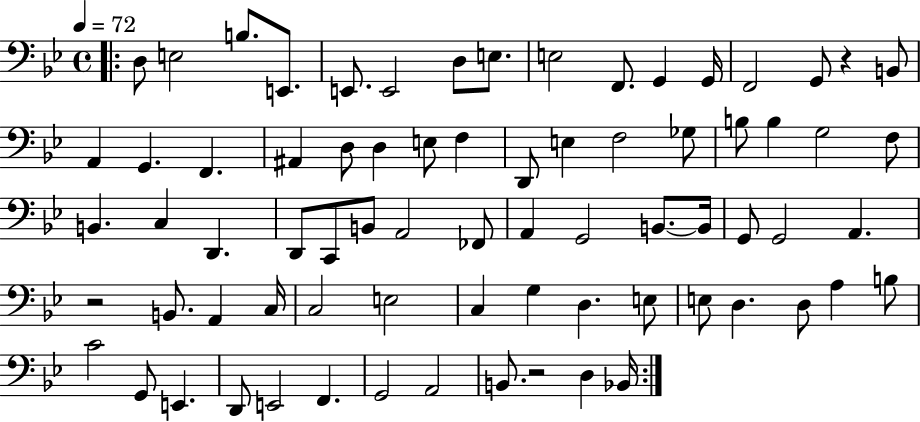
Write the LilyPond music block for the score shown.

{
  \clef bass
  \time 4/4
  \defaultTimeSignature
  \key bes \major
  \tempo 4 = 72
  \repeat volta 2 { \bar ".|:" d8 e2 b8. e,8. | e,8. e,2 d8 e8. | e2 f,8. g,4 g,16 | f,2 g,8 r4 b,8 | \break a,4 g,4. f,4. | ais,4 d8 d4 e8 f4 | d,8 e4 f2 ges8 | b8 b4 g2 f8 | \break b,4. c4 d,4. | d,8 c,8 b,8 a,2 fes,8 | a,4 g,2 b,8.~ b,16 | g,8 g,2 a,4. | \break r2 b,8. a,4 c16 | c2 e2 | c4 g4 d4. e8 | e8 d4. d8 a4 b8 | \break c'2 g,8 e,4. | d,8 e,2 f,4. | g,2 a,2 | b,8. r2 d4 bes,16 | \break }
}